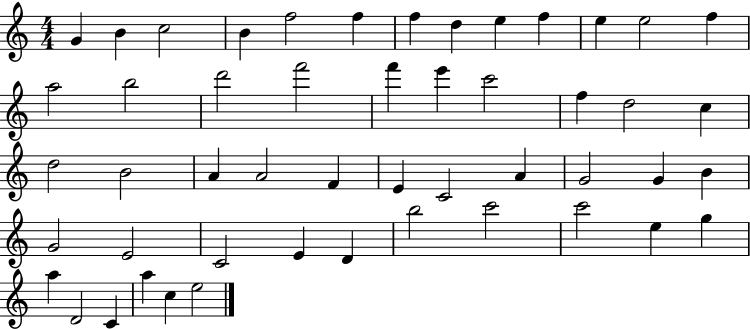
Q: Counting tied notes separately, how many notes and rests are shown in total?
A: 50